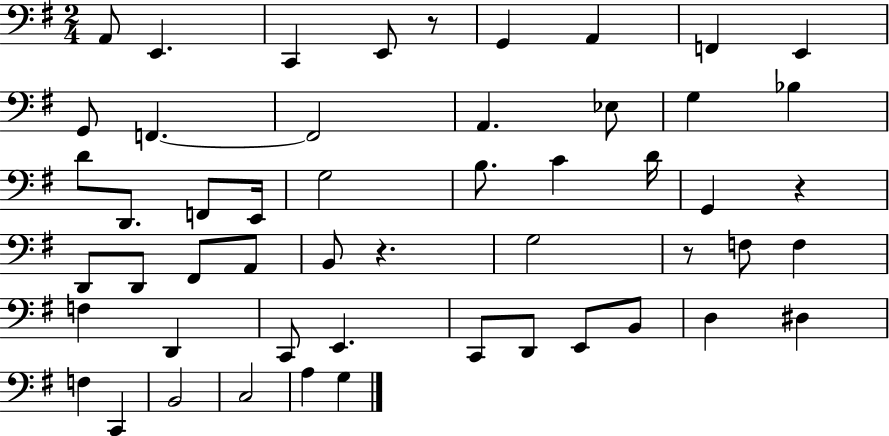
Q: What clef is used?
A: bass